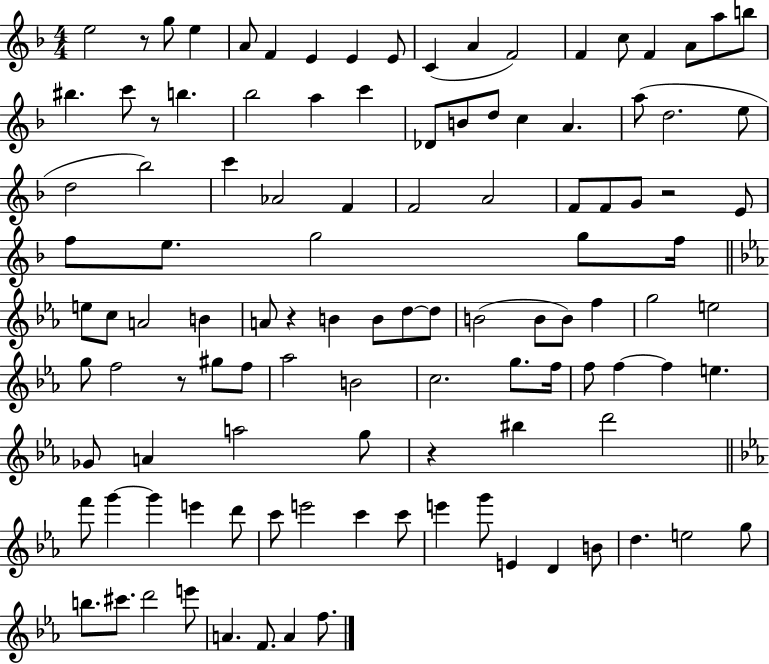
X:1
T:
M:4/4
L:1/8
K:F
e4 z g e2 | A F2 E2 E2 E | (C2 A2 F4) | F2 c F2 A a =b |
^b3 c' z =b3 | b4 a2 c'2 | _D =B =d c2 A3 | (a d6 e |
d4 b4) | c'2 _A4 F2 | F4 A4 | F F G z4 E |
f e3/2 g4 g f/2 ||
K:Eb
=e c =A4 =B2 | =A z2 =B2 =B d- d | (=B4 =B =B) f2 | g4 =e4 |
g f4 z ^g f | a4 =B4 | c6 g3/2 f/2 | f f2- f2 =e3 |
_G =A2 =a4 =g | z2 ^b2 d'4 ||
K:Eb
f' g'2- g'2 =e'2 d' | c' =e'4 c'2 c' | =e'2 g' =E2 D2 =B | d3 =e4 g |
=b3/2 ^c'3/2 d'4 =e' | =A3 F3/2 =A2 f3/2 |]